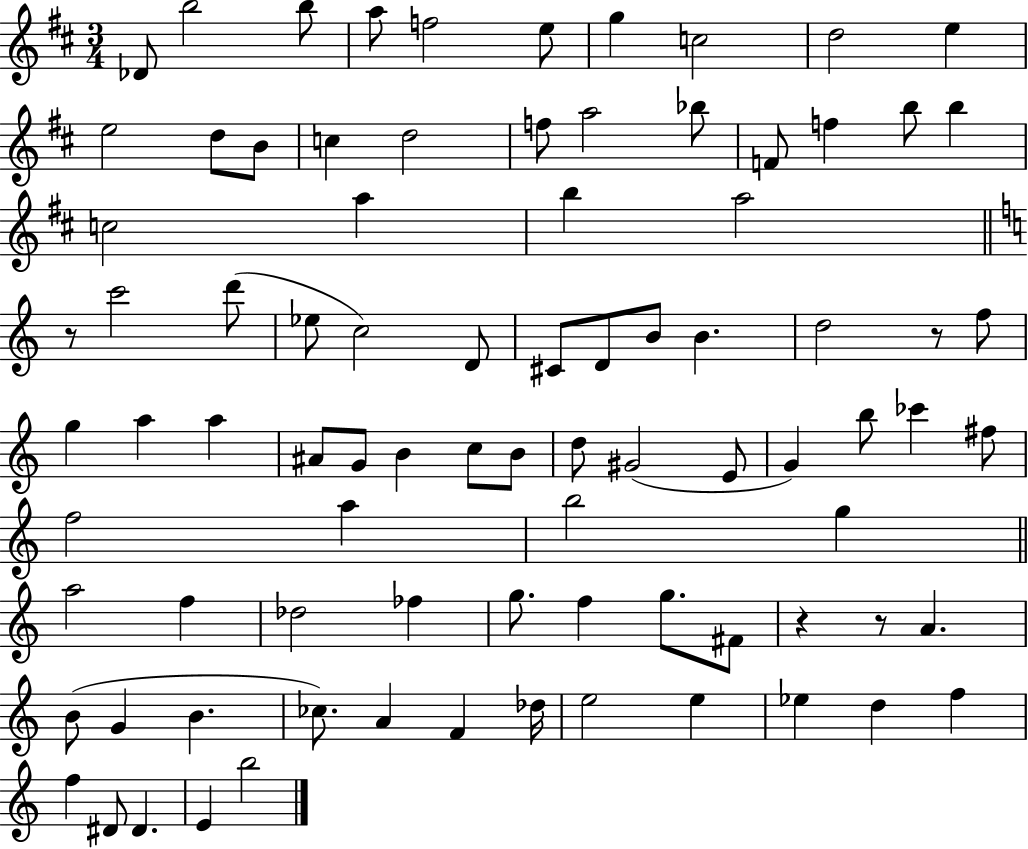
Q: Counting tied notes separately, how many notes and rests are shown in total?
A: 86